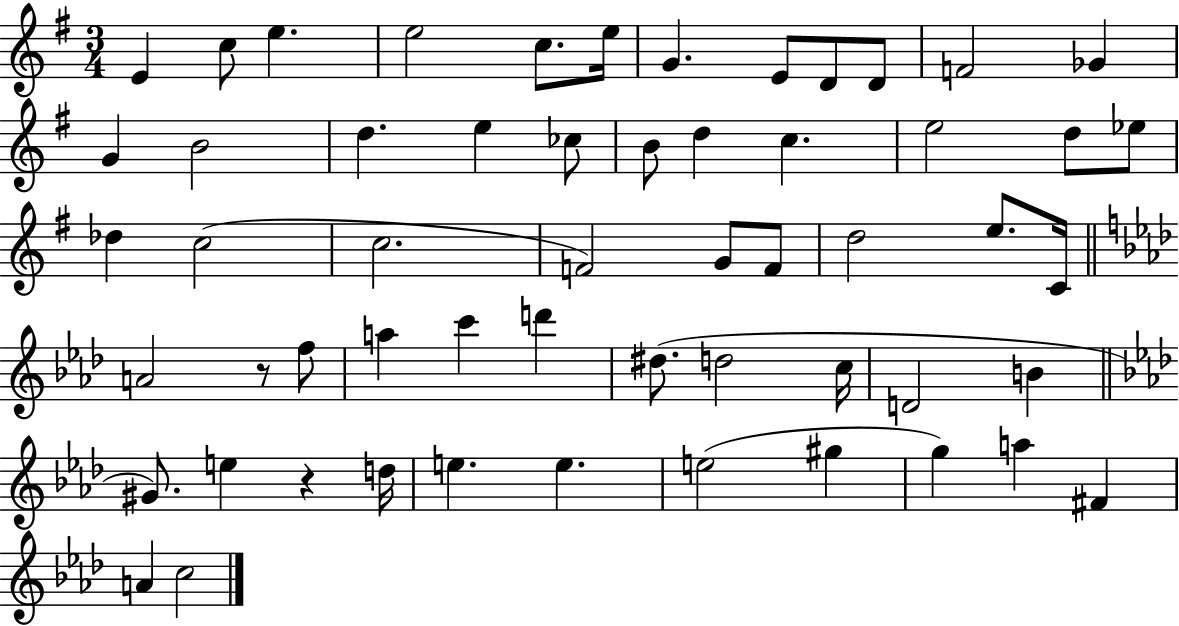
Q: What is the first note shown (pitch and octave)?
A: E4